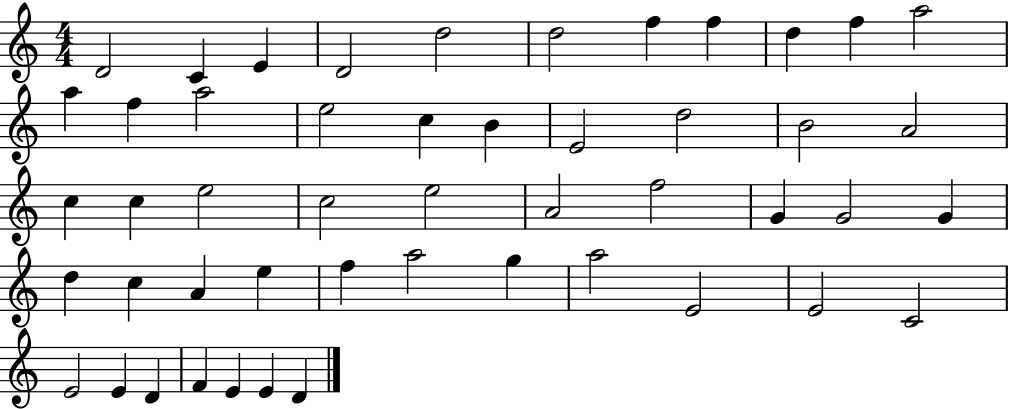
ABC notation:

X:1
T:
M:4/4
L:1/8
K:C
D4 C2 E2 | D4 d4 | d4 f2 f2 | d2 f2 a4 |
a2 f2 a4 | e4 c2 B2 | E4 d4 | B4 A4 |
c2 c2 e4 | c4 e4 | A4 f4 | G2 G4 G2 |
d2 c2 A2 e2 | f2 a4 g2 | a4 E4 | E4 C4 |
E4 E2 D2 | F2 E2 E2 D2 |]